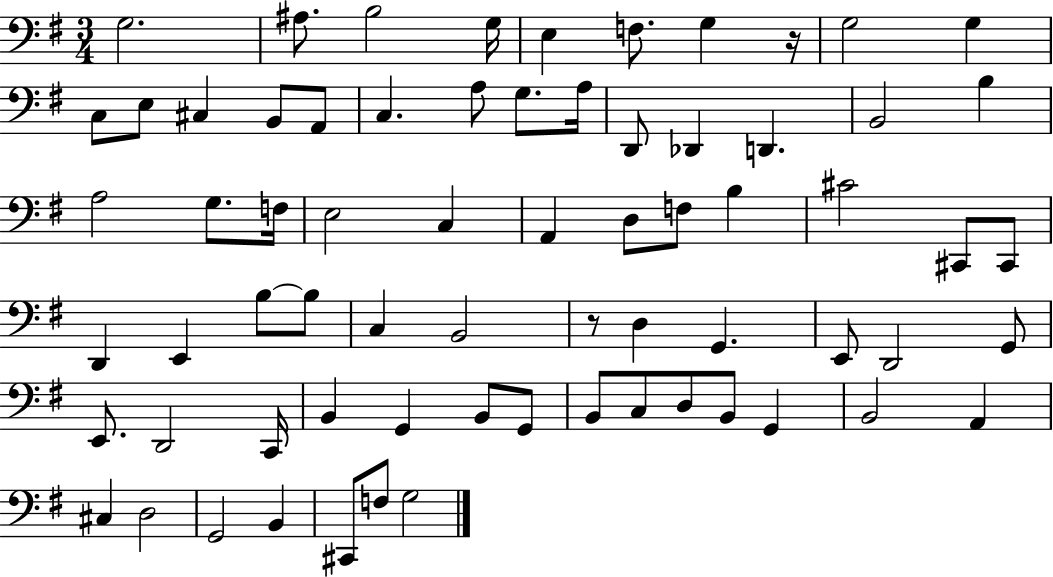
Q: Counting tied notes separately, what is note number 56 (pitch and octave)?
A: D3